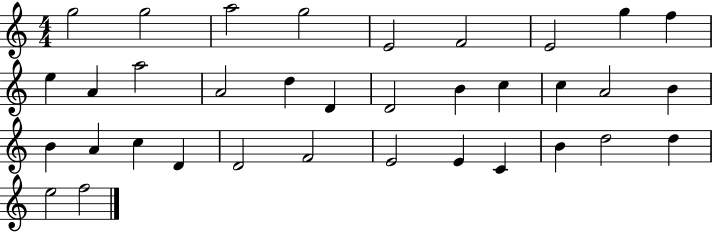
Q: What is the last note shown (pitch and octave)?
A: F5